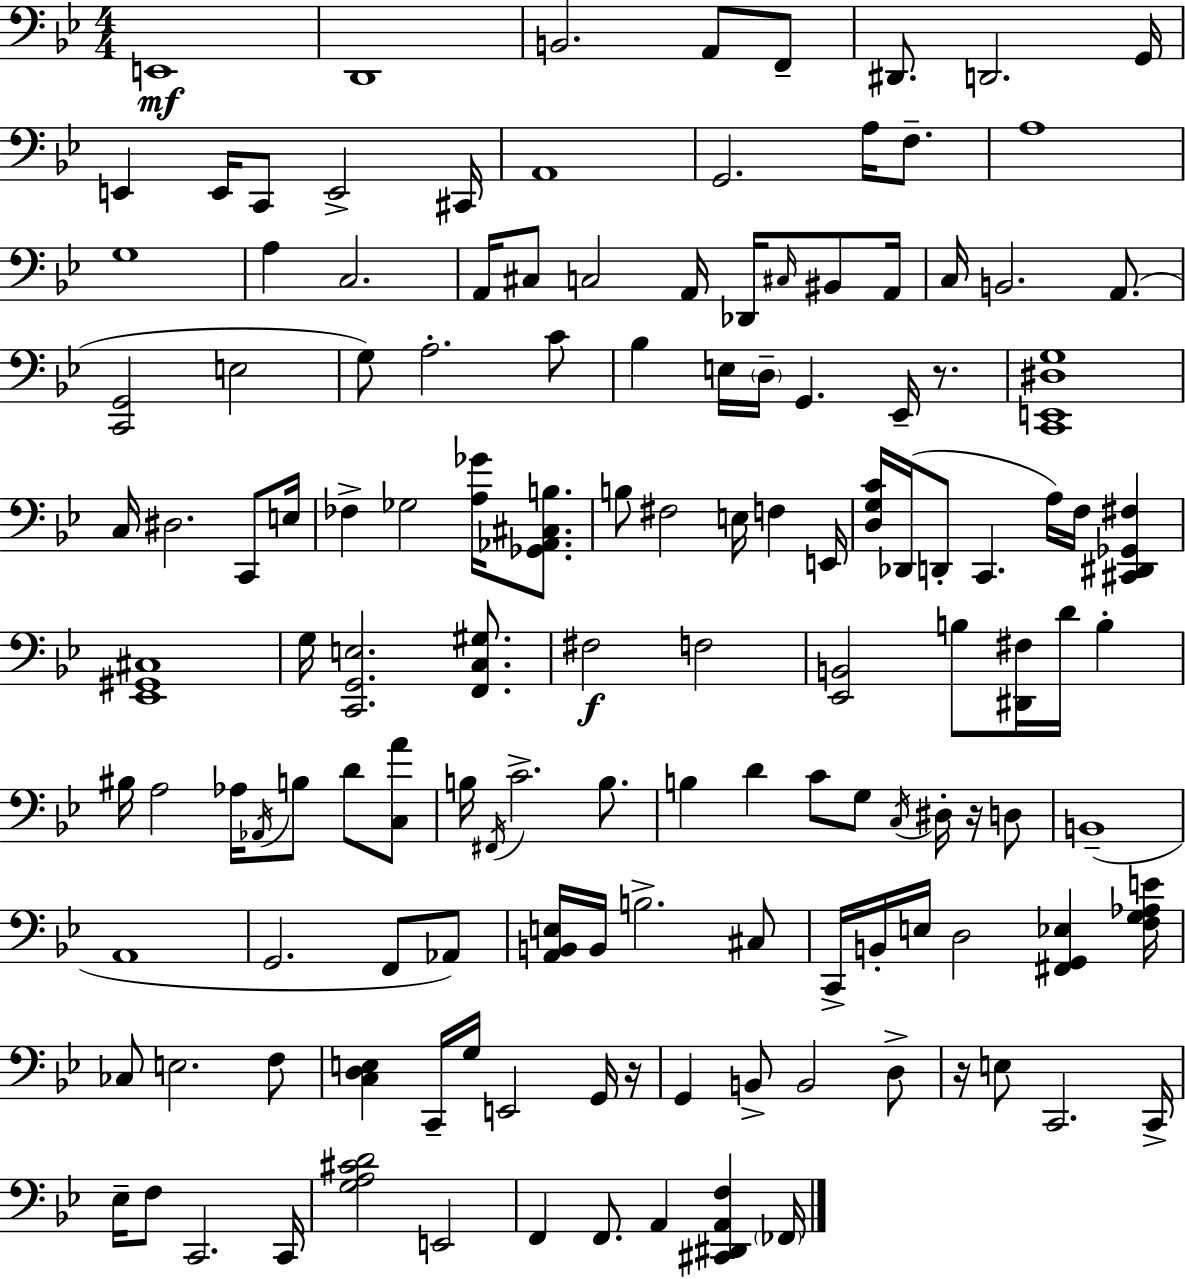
E2/w D2/w B2/h. A2/e F2/e D#2/e. D2/h. G2/s E2/q E2/s C2/e E2/h C#2/s A2/w G2/h. A3/s F3/e. A3/w G3/w A3/q C3/h. A2/s C#3/e C3/h A2/s Db2/s {C#3/s} B#2/e A2/s C3/s B2/h. A2/e. [C2,G2]/h E3/h G3/e A3/h. C4/e Bb3/q E3/s D3/s G2/q. Eb2/s R/e. [C2,E2,D#3,G3]/w C3/s D#3/h. C2/e E3/s Fb3/q Gb3/h [A3,Gb4]/s [Gb2,Ab2,C#3,B3]/e. B3/e F#3/h E3/s F3/q E2/s [D3,G3,C4]/s Db2/s D2/e C2/q. A3/s F3/s [C#2,D#2,Gb2,F#3]/q [Eb2,G#2,C#3]/w G3/s [C2,G2,E3]/h. [F2,C3,G#3]/e. F#3/h F3/h [Eb2,B2]/h B3/e [D#2,F#3]/s D4/s B3/q B#3/s A3/h Ab3/s {Ab2/s} B3/e D4/e [C3,A4]/e B3/s {F#2/s} C4/h. B3/e. B3/q D4/q C4/e G3/e {C3/s} D#3/s R/s D3/e B2/w A2/w G2/h. F2/e Ab2/e [A2,B2,E3]/s B2/s B3/h. C#3/e C2/s B2/s E3/s D3/h [F#2,G2,Eb3]/q [F3,G3,Ab3,E4]/s Cb3/e E3/h. F3/e [C3,D3,E3]/q C2/s G3/s E2/h G2/s R/s G2/q B2/e B2/h D3/e R/s E3/e C2/h. C2/s Eb3/s F3/e C2/h. C2/s [G3,A3,C#4,D4]/h E2/h F2/q F2/e. A2/q [C#2,D#2,A2,F3]/q Fb2/s